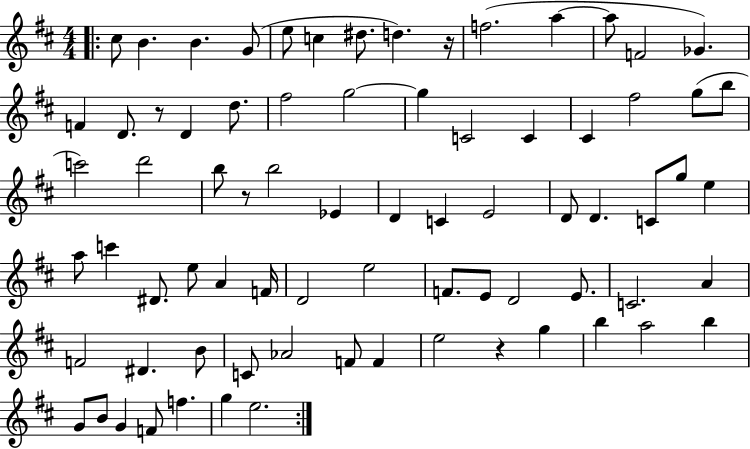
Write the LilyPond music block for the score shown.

{
  \clef treble
  \numericTimeSignature
  \time 4/4
  \key d \major
  \repeat volta 2 { \bar ".|:" cis''8 b'4. b'4. g'8( | e''8 c''4 dis''8. d''4.) r16 | f''2.( a''4~ | a''8 f'2 ges'4.) | \break f'4 d'8. r8 d'4 d''8. | fis''2 g''2~ | g''4 c'2 c'4 | cis'4 fis''2 g''8( b''8 | \break c'''2) d'''2 | b''8 r8 b''2 ees'4 | d'4 c'4 e'2 | d'8 d'4. c'8 g''8 e''4 | \break a''8 c'''4 dis'8. e''8 a'4 f'16 | d'2 e''2 | f'8. e'8 d'2 e'8. | c'2. a'4 | \break f'2 dis'4. b'8 | c'8 aes'2 f'8 f'4 | e''2 r4 g''4 | b''4 a''2 b''4 | \break g'8 b'8 g'4 f'8 f''4. | g''4 e''2. | }
}